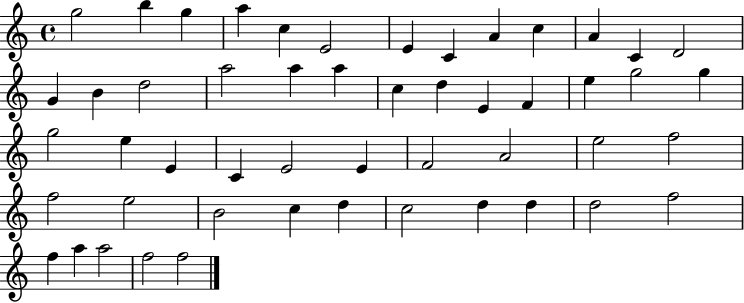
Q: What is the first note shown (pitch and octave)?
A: G5